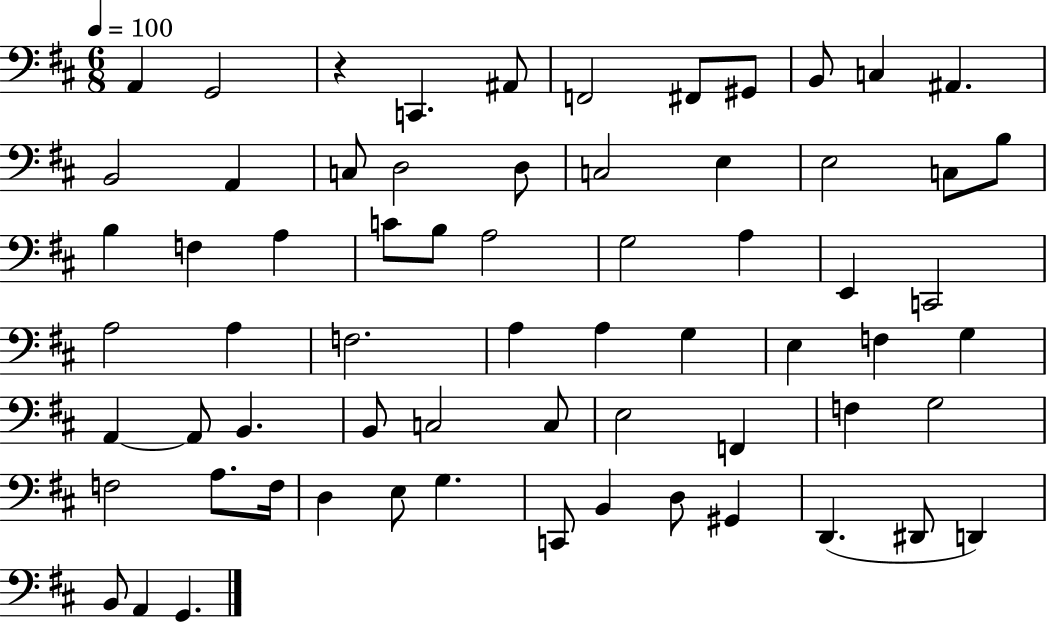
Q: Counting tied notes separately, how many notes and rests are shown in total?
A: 66